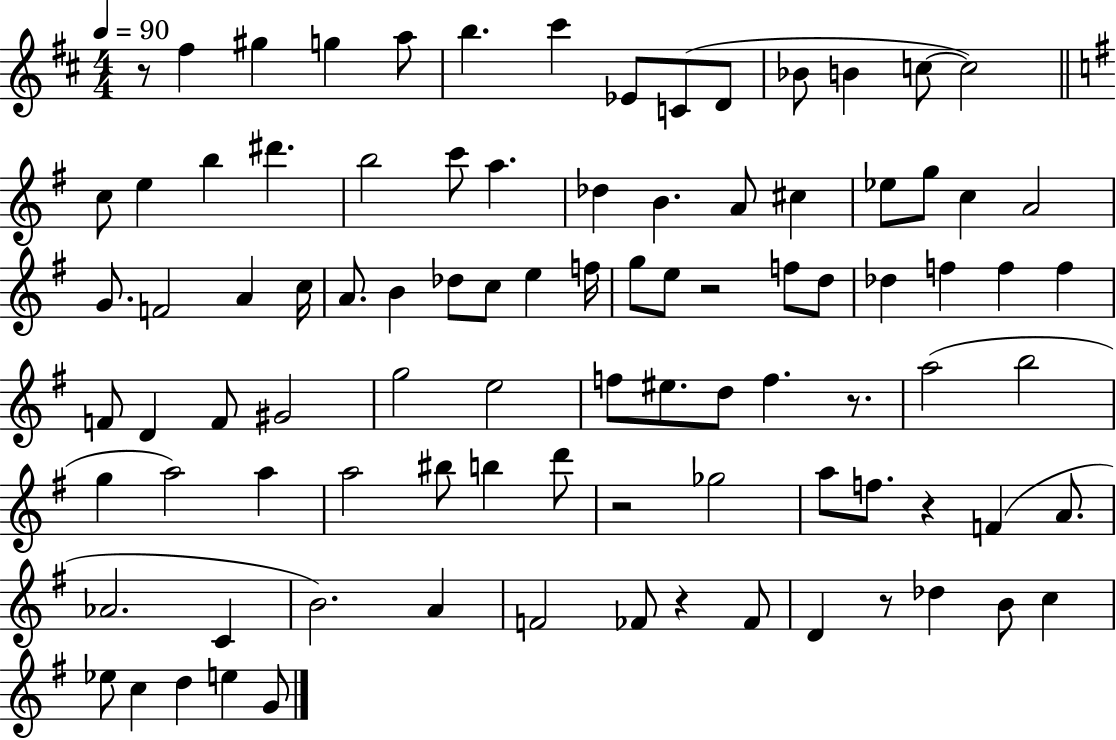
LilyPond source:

{
  \clef treble
  \numericTimeSignature
  \time 4/4
  \key d \major
  \tempo 4 = 90
  r8 fis''4 gis''4 g''4 a''8 | b''4. cis'''4 ees'8 c'8( d'8 | bes'8 b'4 c''8~ c''2) | \bar "||" \break \key e \minor c''8 e''4 b''4 dis'''4. | b''2 c'''8 a''4. | des''4 b'4. a'8 cis''4 | ees''8 g''8 c''4 a'2 | \break g'8. f'2 a'4 c''16 | a'8. b'4 des''8 c''8 e''4 f''16 | g''8 e''8 r2 f''8 d''8 | des''4 f''4 f''4 f''4 | \break f'8 d'4 f'8 gis'2 | g''2 e''2 | f''8 eis''8. d''8 f''4. r8. | a''2( b''2 | \break g''4 a''2) a''4 | a''2 bis''8 b''4 d'''8 | r2 ges''2 | a''8 f''8. r4 f'4( a'8. | \break aes'2. c'4 | b'2.) a'4 | f'2 fes'8 r4 fes'8 | d'4 r8 des''4 b'8 c''4 | \break ees''8 c''4 d''4 e''4 g'8 | \bar "|."
}